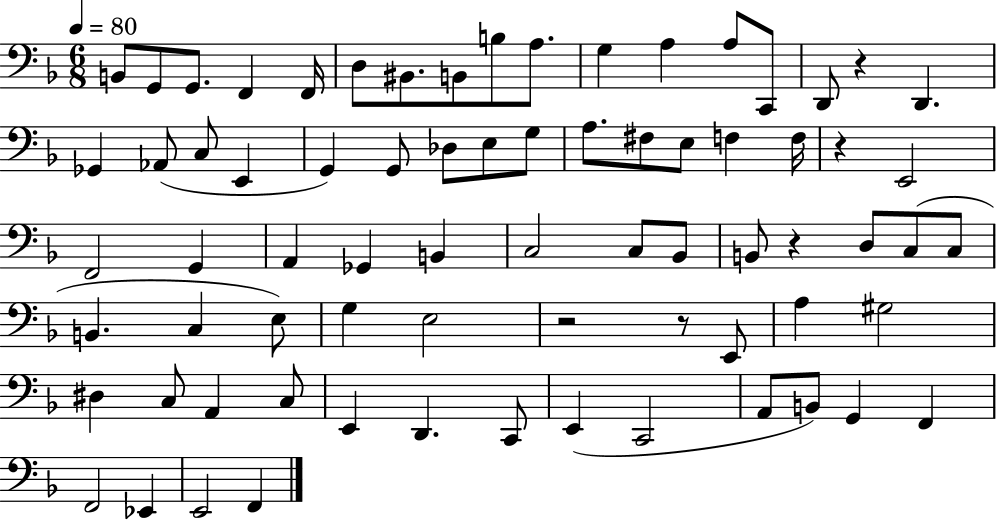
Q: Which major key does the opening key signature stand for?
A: F major